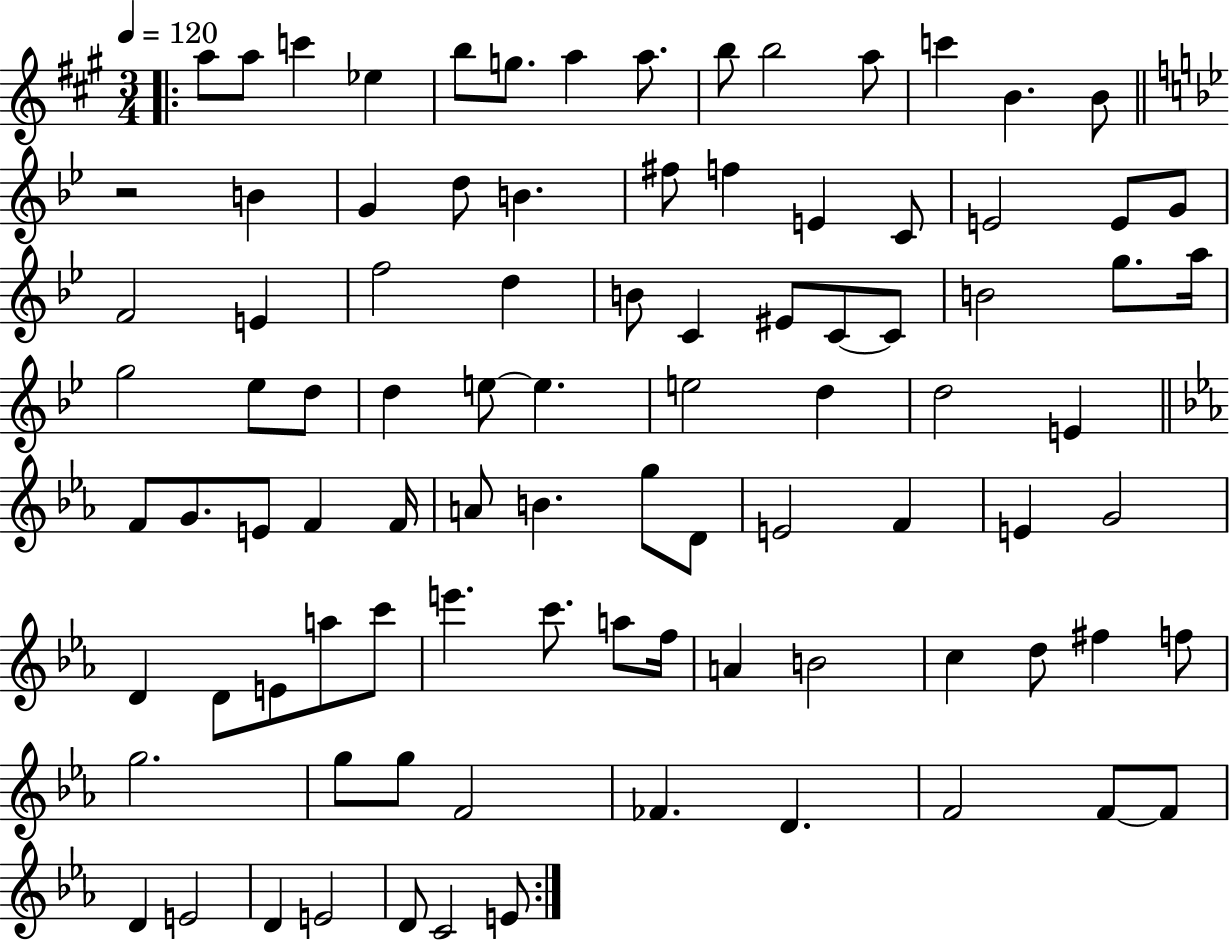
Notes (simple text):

A5/e A5/e C6/q Eb5/q B5/e G5/e. A5/q A5/e. B5/e B5/h A5/e C6/q B4/q. B4/e R/h B4/q G4/q D5/e B4/q. F#5/e F5/q E4/q C4/e E4/h E4/e G4/e F4/h E4/q F5/h D5/q B4/e C4/q E#4/e C4/e C4/e B4/h G5/e. A5/s G5/h Eb5/e D5/e D5/q E5/e E5/q. E5/h D5/q D5/h E4/q F4/e G4/e. E4/e F4/q F4/s A4/e B4/q. G5/e D4/e E4/h F4/q E4/q G4/h D4/q D4/e E4/e A5/e C6/e E6/q. C6/e. A5/e F5/s A4/q B4/h C5/q D5/e F#5/q F5/e G5/h. G5/e G5/e F4/h Fb4/q. D4/q. F4/h F4/e F4/e D4/q E4/h D4/q E4/h D4/e C4/h E4/e